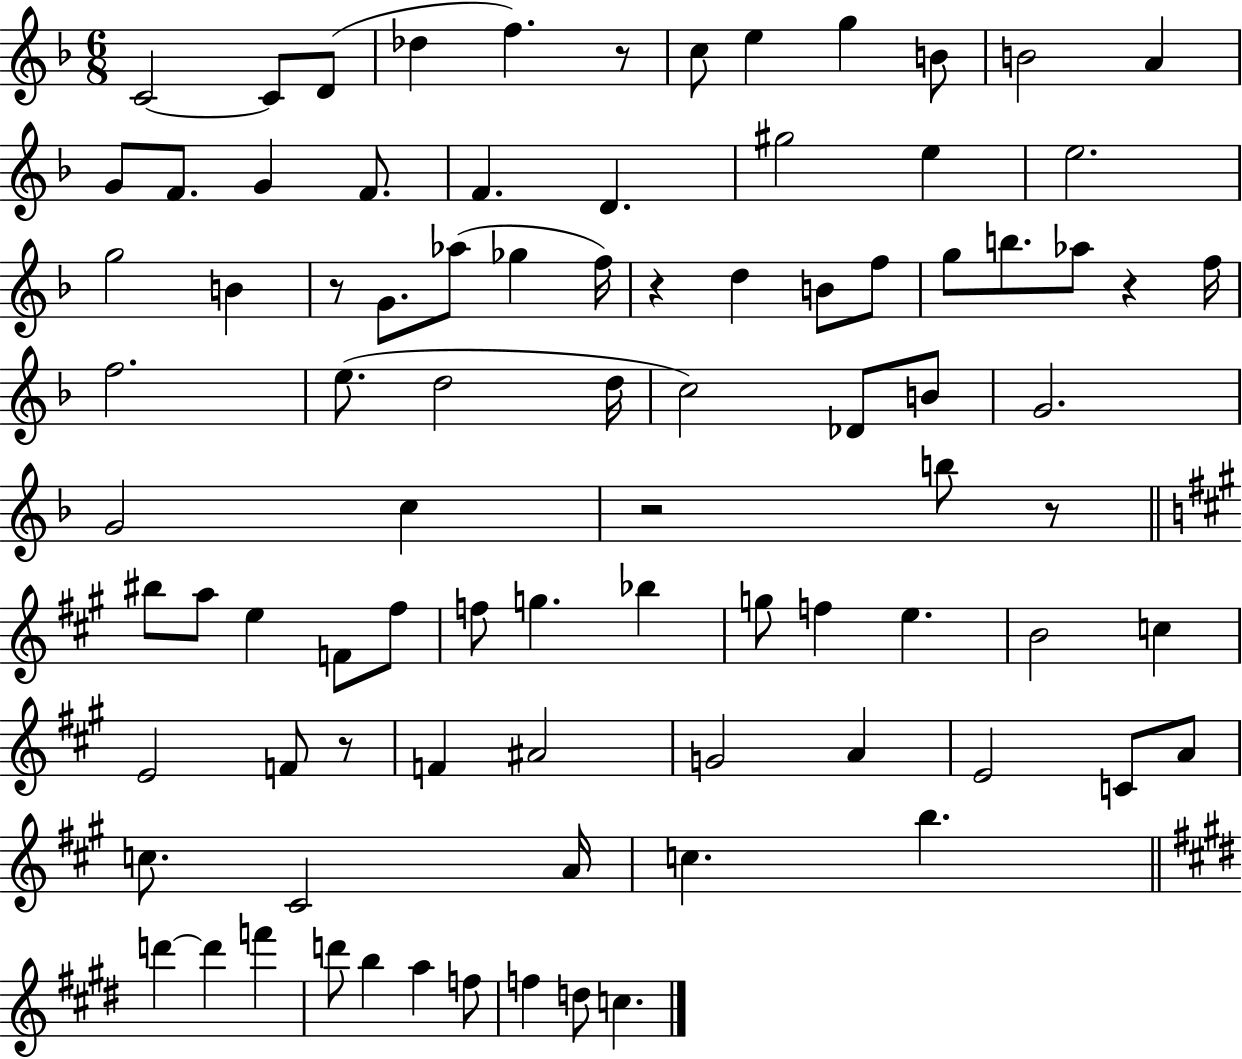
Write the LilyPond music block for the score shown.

{
  \clef treble
  \numericTimeSignature
  \time 6/8
  \key f \major
  c'2~ c'8 d'8( | des''4 f''4.) r8 | c''8 e''4 g''4 b'8 | b'2 a'4 | \break g'8 f'8. g'4 f'8. | f'4. d'4. | gis''2 e''4 | e''2. | \break g''2 b'4 | r8 g'8. aes''8( ges''4 f''16) | r4 d''4 b'8 f''8 | g''8 b''8. aes''8 r4 f''16 | \break f''2. | e''8.( d''2 d''16 | c''2) des'8 b'8 | g'2. | \break g'2 c''4 | r2 b''8 r8 | \bar "||" \break \key a \major bis''8 a''8 e''4 f'8 fis''8 | f''8 g''4. bes''4 | g''8 f''4 e''4. | b'2 c''4 | \break e'2 f'8 r8 | f'4 ais'2 | g'2 a'4 | e'2 c'8 a'8 | \break c''8. cis'2 a'16 | c''4. b''4. | \bar "||" \break \key e \major d'''4~ d'''4 f'''4 | d'''8 b''4 a''4 f''8 | f''4 d''8 c''4. | \bar "|."
}